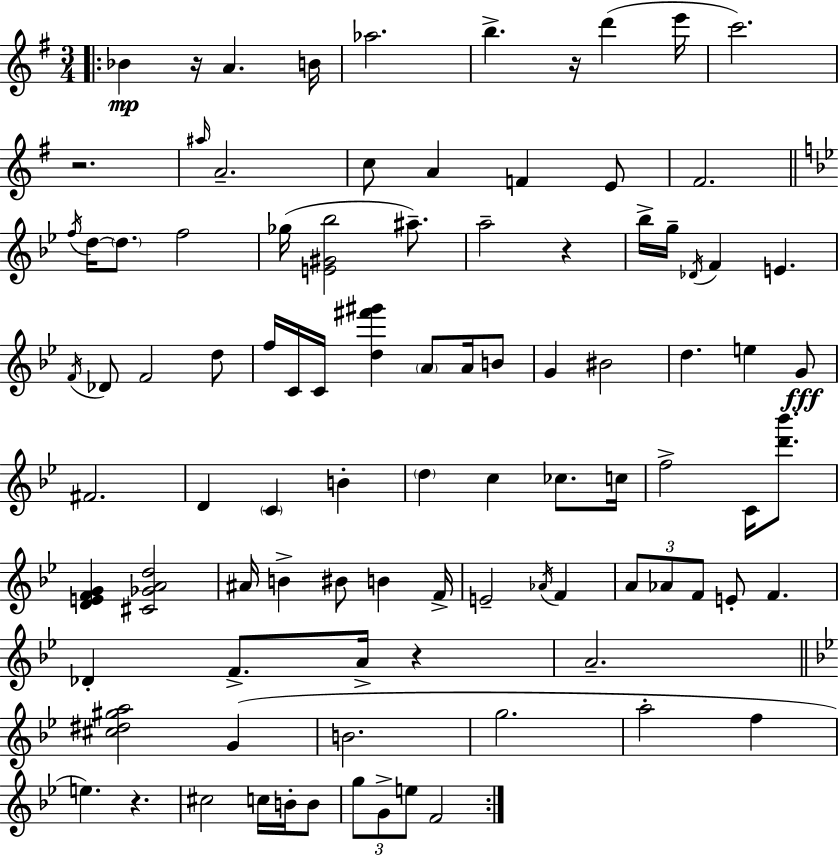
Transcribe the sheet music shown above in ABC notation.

X:1
T:
M:3/4
L:1/8
K:G
|: !mp!_B2 z/2 A3 =B/2 | _a6 | !accent!b3 z/2 (d'2 e'/2 | c'6) |
z6 | {^a/2} !tenuto!=A6 | c A2 =F2 E | F6 ||
K:Bb
{/f/2} d/2- d3/2 f4 | (_g/2 [=E^Gb]4 !tenuto!^a3/2) | !tenuto!a4 z2 | !accent!b/2 !tenuto!g/2 {/_D/2} F2 =E3 |
{/F/2} _D F4 =d | f/2 C/2 C/2 [d^f'^g']2 A A/2 =B | G2 ^B4 | d3 =e2 !fff!G |
^F6 | D2 C2 .=B2 | d2 c2 _c3/2 =c/2 | !accent!f4 C/2 [d'b']3/2 |
[D=EFG]2 [^C_GAd]4 | ^A/2 !accent!=B2 ^B =B2 !accent!F/2 | !tenuto!=E4 {/_A/2} F2 | (3A _A F .=E F3 |
._D2 !accent!F3/2 !accent!A/2 z2 | !tenuto!A6 ||
K:Gm
[^c^d^ga]4 (=G2 | =B6 | g6 | .a4 f2 |
=e3) z3 | ^c4 =c/2 .=B/2 =B | (3g !accent!G =e F4 :|